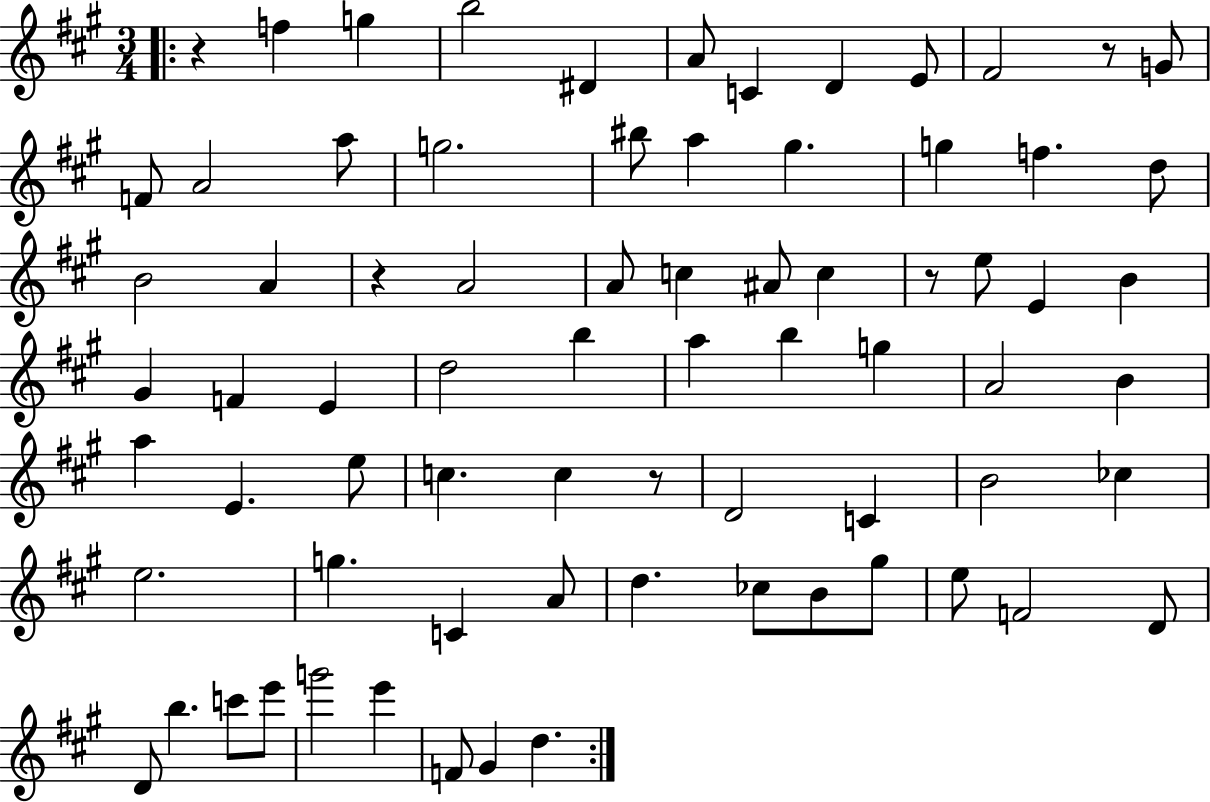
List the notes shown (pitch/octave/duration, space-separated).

R/q F5/q G5/q B5/h D#4/q A4/e C4/q D4/q E4/e F#4/h R/e G4/e F4/e A4/h A5/e G5/h. B#5/e A5/q G#5/q. G5/q F5/q. D5/e B4/h A4/q R/q A4/h A4/e C5/q A#4/e C5/q R/e E5/e E4/q B4/q G#4/q F4/q E4/q D5/h B5/q A5/q B5/q G5/q A4/h B4/q A5/q E4/q. E5/e C5/q. C5/q R/e D4/h C4/q B4/h Cb5/q E5/h. G5/q. C4/q A4/e D5/q. Cb5/e B4/e G#5/e E5/e F4/h D4/e D4/e B5/q. C6/e E6/e G6/h E6/q F4/e G#4/q D5/q.